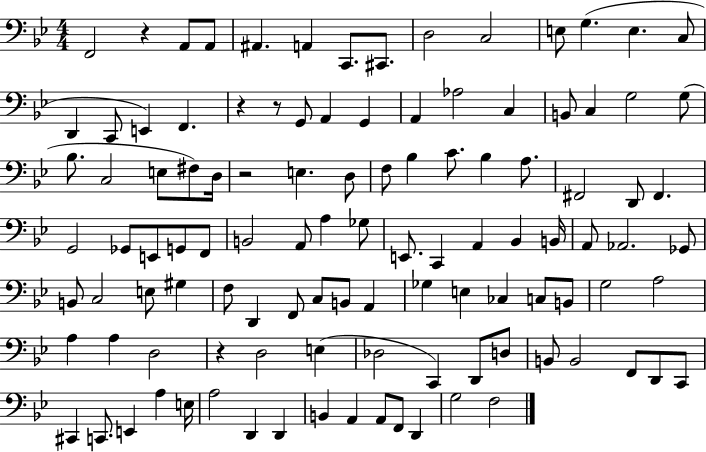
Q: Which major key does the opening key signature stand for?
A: Bb major